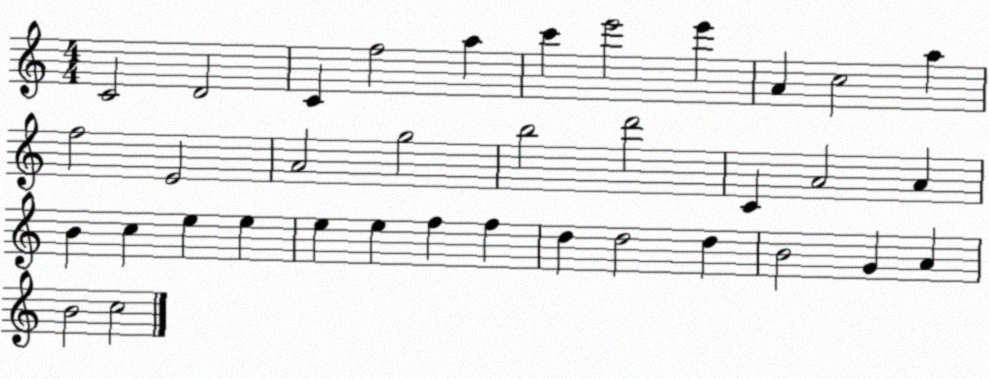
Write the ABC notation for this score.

X:1
T:
M:4/4
L:1/8
K:C
C4 D4 | C2 f4 a2 | c'2 e'4 e'2 | A2 c4 a2 |
f4 E4 | A4 g4 | b4 d'4 | C2 A4 A2 |
B2 c2 e2 e2 | e2 e2 f2 f2 | d2 d4 d2 | B4 G2 A2 |
B4 c4 |]